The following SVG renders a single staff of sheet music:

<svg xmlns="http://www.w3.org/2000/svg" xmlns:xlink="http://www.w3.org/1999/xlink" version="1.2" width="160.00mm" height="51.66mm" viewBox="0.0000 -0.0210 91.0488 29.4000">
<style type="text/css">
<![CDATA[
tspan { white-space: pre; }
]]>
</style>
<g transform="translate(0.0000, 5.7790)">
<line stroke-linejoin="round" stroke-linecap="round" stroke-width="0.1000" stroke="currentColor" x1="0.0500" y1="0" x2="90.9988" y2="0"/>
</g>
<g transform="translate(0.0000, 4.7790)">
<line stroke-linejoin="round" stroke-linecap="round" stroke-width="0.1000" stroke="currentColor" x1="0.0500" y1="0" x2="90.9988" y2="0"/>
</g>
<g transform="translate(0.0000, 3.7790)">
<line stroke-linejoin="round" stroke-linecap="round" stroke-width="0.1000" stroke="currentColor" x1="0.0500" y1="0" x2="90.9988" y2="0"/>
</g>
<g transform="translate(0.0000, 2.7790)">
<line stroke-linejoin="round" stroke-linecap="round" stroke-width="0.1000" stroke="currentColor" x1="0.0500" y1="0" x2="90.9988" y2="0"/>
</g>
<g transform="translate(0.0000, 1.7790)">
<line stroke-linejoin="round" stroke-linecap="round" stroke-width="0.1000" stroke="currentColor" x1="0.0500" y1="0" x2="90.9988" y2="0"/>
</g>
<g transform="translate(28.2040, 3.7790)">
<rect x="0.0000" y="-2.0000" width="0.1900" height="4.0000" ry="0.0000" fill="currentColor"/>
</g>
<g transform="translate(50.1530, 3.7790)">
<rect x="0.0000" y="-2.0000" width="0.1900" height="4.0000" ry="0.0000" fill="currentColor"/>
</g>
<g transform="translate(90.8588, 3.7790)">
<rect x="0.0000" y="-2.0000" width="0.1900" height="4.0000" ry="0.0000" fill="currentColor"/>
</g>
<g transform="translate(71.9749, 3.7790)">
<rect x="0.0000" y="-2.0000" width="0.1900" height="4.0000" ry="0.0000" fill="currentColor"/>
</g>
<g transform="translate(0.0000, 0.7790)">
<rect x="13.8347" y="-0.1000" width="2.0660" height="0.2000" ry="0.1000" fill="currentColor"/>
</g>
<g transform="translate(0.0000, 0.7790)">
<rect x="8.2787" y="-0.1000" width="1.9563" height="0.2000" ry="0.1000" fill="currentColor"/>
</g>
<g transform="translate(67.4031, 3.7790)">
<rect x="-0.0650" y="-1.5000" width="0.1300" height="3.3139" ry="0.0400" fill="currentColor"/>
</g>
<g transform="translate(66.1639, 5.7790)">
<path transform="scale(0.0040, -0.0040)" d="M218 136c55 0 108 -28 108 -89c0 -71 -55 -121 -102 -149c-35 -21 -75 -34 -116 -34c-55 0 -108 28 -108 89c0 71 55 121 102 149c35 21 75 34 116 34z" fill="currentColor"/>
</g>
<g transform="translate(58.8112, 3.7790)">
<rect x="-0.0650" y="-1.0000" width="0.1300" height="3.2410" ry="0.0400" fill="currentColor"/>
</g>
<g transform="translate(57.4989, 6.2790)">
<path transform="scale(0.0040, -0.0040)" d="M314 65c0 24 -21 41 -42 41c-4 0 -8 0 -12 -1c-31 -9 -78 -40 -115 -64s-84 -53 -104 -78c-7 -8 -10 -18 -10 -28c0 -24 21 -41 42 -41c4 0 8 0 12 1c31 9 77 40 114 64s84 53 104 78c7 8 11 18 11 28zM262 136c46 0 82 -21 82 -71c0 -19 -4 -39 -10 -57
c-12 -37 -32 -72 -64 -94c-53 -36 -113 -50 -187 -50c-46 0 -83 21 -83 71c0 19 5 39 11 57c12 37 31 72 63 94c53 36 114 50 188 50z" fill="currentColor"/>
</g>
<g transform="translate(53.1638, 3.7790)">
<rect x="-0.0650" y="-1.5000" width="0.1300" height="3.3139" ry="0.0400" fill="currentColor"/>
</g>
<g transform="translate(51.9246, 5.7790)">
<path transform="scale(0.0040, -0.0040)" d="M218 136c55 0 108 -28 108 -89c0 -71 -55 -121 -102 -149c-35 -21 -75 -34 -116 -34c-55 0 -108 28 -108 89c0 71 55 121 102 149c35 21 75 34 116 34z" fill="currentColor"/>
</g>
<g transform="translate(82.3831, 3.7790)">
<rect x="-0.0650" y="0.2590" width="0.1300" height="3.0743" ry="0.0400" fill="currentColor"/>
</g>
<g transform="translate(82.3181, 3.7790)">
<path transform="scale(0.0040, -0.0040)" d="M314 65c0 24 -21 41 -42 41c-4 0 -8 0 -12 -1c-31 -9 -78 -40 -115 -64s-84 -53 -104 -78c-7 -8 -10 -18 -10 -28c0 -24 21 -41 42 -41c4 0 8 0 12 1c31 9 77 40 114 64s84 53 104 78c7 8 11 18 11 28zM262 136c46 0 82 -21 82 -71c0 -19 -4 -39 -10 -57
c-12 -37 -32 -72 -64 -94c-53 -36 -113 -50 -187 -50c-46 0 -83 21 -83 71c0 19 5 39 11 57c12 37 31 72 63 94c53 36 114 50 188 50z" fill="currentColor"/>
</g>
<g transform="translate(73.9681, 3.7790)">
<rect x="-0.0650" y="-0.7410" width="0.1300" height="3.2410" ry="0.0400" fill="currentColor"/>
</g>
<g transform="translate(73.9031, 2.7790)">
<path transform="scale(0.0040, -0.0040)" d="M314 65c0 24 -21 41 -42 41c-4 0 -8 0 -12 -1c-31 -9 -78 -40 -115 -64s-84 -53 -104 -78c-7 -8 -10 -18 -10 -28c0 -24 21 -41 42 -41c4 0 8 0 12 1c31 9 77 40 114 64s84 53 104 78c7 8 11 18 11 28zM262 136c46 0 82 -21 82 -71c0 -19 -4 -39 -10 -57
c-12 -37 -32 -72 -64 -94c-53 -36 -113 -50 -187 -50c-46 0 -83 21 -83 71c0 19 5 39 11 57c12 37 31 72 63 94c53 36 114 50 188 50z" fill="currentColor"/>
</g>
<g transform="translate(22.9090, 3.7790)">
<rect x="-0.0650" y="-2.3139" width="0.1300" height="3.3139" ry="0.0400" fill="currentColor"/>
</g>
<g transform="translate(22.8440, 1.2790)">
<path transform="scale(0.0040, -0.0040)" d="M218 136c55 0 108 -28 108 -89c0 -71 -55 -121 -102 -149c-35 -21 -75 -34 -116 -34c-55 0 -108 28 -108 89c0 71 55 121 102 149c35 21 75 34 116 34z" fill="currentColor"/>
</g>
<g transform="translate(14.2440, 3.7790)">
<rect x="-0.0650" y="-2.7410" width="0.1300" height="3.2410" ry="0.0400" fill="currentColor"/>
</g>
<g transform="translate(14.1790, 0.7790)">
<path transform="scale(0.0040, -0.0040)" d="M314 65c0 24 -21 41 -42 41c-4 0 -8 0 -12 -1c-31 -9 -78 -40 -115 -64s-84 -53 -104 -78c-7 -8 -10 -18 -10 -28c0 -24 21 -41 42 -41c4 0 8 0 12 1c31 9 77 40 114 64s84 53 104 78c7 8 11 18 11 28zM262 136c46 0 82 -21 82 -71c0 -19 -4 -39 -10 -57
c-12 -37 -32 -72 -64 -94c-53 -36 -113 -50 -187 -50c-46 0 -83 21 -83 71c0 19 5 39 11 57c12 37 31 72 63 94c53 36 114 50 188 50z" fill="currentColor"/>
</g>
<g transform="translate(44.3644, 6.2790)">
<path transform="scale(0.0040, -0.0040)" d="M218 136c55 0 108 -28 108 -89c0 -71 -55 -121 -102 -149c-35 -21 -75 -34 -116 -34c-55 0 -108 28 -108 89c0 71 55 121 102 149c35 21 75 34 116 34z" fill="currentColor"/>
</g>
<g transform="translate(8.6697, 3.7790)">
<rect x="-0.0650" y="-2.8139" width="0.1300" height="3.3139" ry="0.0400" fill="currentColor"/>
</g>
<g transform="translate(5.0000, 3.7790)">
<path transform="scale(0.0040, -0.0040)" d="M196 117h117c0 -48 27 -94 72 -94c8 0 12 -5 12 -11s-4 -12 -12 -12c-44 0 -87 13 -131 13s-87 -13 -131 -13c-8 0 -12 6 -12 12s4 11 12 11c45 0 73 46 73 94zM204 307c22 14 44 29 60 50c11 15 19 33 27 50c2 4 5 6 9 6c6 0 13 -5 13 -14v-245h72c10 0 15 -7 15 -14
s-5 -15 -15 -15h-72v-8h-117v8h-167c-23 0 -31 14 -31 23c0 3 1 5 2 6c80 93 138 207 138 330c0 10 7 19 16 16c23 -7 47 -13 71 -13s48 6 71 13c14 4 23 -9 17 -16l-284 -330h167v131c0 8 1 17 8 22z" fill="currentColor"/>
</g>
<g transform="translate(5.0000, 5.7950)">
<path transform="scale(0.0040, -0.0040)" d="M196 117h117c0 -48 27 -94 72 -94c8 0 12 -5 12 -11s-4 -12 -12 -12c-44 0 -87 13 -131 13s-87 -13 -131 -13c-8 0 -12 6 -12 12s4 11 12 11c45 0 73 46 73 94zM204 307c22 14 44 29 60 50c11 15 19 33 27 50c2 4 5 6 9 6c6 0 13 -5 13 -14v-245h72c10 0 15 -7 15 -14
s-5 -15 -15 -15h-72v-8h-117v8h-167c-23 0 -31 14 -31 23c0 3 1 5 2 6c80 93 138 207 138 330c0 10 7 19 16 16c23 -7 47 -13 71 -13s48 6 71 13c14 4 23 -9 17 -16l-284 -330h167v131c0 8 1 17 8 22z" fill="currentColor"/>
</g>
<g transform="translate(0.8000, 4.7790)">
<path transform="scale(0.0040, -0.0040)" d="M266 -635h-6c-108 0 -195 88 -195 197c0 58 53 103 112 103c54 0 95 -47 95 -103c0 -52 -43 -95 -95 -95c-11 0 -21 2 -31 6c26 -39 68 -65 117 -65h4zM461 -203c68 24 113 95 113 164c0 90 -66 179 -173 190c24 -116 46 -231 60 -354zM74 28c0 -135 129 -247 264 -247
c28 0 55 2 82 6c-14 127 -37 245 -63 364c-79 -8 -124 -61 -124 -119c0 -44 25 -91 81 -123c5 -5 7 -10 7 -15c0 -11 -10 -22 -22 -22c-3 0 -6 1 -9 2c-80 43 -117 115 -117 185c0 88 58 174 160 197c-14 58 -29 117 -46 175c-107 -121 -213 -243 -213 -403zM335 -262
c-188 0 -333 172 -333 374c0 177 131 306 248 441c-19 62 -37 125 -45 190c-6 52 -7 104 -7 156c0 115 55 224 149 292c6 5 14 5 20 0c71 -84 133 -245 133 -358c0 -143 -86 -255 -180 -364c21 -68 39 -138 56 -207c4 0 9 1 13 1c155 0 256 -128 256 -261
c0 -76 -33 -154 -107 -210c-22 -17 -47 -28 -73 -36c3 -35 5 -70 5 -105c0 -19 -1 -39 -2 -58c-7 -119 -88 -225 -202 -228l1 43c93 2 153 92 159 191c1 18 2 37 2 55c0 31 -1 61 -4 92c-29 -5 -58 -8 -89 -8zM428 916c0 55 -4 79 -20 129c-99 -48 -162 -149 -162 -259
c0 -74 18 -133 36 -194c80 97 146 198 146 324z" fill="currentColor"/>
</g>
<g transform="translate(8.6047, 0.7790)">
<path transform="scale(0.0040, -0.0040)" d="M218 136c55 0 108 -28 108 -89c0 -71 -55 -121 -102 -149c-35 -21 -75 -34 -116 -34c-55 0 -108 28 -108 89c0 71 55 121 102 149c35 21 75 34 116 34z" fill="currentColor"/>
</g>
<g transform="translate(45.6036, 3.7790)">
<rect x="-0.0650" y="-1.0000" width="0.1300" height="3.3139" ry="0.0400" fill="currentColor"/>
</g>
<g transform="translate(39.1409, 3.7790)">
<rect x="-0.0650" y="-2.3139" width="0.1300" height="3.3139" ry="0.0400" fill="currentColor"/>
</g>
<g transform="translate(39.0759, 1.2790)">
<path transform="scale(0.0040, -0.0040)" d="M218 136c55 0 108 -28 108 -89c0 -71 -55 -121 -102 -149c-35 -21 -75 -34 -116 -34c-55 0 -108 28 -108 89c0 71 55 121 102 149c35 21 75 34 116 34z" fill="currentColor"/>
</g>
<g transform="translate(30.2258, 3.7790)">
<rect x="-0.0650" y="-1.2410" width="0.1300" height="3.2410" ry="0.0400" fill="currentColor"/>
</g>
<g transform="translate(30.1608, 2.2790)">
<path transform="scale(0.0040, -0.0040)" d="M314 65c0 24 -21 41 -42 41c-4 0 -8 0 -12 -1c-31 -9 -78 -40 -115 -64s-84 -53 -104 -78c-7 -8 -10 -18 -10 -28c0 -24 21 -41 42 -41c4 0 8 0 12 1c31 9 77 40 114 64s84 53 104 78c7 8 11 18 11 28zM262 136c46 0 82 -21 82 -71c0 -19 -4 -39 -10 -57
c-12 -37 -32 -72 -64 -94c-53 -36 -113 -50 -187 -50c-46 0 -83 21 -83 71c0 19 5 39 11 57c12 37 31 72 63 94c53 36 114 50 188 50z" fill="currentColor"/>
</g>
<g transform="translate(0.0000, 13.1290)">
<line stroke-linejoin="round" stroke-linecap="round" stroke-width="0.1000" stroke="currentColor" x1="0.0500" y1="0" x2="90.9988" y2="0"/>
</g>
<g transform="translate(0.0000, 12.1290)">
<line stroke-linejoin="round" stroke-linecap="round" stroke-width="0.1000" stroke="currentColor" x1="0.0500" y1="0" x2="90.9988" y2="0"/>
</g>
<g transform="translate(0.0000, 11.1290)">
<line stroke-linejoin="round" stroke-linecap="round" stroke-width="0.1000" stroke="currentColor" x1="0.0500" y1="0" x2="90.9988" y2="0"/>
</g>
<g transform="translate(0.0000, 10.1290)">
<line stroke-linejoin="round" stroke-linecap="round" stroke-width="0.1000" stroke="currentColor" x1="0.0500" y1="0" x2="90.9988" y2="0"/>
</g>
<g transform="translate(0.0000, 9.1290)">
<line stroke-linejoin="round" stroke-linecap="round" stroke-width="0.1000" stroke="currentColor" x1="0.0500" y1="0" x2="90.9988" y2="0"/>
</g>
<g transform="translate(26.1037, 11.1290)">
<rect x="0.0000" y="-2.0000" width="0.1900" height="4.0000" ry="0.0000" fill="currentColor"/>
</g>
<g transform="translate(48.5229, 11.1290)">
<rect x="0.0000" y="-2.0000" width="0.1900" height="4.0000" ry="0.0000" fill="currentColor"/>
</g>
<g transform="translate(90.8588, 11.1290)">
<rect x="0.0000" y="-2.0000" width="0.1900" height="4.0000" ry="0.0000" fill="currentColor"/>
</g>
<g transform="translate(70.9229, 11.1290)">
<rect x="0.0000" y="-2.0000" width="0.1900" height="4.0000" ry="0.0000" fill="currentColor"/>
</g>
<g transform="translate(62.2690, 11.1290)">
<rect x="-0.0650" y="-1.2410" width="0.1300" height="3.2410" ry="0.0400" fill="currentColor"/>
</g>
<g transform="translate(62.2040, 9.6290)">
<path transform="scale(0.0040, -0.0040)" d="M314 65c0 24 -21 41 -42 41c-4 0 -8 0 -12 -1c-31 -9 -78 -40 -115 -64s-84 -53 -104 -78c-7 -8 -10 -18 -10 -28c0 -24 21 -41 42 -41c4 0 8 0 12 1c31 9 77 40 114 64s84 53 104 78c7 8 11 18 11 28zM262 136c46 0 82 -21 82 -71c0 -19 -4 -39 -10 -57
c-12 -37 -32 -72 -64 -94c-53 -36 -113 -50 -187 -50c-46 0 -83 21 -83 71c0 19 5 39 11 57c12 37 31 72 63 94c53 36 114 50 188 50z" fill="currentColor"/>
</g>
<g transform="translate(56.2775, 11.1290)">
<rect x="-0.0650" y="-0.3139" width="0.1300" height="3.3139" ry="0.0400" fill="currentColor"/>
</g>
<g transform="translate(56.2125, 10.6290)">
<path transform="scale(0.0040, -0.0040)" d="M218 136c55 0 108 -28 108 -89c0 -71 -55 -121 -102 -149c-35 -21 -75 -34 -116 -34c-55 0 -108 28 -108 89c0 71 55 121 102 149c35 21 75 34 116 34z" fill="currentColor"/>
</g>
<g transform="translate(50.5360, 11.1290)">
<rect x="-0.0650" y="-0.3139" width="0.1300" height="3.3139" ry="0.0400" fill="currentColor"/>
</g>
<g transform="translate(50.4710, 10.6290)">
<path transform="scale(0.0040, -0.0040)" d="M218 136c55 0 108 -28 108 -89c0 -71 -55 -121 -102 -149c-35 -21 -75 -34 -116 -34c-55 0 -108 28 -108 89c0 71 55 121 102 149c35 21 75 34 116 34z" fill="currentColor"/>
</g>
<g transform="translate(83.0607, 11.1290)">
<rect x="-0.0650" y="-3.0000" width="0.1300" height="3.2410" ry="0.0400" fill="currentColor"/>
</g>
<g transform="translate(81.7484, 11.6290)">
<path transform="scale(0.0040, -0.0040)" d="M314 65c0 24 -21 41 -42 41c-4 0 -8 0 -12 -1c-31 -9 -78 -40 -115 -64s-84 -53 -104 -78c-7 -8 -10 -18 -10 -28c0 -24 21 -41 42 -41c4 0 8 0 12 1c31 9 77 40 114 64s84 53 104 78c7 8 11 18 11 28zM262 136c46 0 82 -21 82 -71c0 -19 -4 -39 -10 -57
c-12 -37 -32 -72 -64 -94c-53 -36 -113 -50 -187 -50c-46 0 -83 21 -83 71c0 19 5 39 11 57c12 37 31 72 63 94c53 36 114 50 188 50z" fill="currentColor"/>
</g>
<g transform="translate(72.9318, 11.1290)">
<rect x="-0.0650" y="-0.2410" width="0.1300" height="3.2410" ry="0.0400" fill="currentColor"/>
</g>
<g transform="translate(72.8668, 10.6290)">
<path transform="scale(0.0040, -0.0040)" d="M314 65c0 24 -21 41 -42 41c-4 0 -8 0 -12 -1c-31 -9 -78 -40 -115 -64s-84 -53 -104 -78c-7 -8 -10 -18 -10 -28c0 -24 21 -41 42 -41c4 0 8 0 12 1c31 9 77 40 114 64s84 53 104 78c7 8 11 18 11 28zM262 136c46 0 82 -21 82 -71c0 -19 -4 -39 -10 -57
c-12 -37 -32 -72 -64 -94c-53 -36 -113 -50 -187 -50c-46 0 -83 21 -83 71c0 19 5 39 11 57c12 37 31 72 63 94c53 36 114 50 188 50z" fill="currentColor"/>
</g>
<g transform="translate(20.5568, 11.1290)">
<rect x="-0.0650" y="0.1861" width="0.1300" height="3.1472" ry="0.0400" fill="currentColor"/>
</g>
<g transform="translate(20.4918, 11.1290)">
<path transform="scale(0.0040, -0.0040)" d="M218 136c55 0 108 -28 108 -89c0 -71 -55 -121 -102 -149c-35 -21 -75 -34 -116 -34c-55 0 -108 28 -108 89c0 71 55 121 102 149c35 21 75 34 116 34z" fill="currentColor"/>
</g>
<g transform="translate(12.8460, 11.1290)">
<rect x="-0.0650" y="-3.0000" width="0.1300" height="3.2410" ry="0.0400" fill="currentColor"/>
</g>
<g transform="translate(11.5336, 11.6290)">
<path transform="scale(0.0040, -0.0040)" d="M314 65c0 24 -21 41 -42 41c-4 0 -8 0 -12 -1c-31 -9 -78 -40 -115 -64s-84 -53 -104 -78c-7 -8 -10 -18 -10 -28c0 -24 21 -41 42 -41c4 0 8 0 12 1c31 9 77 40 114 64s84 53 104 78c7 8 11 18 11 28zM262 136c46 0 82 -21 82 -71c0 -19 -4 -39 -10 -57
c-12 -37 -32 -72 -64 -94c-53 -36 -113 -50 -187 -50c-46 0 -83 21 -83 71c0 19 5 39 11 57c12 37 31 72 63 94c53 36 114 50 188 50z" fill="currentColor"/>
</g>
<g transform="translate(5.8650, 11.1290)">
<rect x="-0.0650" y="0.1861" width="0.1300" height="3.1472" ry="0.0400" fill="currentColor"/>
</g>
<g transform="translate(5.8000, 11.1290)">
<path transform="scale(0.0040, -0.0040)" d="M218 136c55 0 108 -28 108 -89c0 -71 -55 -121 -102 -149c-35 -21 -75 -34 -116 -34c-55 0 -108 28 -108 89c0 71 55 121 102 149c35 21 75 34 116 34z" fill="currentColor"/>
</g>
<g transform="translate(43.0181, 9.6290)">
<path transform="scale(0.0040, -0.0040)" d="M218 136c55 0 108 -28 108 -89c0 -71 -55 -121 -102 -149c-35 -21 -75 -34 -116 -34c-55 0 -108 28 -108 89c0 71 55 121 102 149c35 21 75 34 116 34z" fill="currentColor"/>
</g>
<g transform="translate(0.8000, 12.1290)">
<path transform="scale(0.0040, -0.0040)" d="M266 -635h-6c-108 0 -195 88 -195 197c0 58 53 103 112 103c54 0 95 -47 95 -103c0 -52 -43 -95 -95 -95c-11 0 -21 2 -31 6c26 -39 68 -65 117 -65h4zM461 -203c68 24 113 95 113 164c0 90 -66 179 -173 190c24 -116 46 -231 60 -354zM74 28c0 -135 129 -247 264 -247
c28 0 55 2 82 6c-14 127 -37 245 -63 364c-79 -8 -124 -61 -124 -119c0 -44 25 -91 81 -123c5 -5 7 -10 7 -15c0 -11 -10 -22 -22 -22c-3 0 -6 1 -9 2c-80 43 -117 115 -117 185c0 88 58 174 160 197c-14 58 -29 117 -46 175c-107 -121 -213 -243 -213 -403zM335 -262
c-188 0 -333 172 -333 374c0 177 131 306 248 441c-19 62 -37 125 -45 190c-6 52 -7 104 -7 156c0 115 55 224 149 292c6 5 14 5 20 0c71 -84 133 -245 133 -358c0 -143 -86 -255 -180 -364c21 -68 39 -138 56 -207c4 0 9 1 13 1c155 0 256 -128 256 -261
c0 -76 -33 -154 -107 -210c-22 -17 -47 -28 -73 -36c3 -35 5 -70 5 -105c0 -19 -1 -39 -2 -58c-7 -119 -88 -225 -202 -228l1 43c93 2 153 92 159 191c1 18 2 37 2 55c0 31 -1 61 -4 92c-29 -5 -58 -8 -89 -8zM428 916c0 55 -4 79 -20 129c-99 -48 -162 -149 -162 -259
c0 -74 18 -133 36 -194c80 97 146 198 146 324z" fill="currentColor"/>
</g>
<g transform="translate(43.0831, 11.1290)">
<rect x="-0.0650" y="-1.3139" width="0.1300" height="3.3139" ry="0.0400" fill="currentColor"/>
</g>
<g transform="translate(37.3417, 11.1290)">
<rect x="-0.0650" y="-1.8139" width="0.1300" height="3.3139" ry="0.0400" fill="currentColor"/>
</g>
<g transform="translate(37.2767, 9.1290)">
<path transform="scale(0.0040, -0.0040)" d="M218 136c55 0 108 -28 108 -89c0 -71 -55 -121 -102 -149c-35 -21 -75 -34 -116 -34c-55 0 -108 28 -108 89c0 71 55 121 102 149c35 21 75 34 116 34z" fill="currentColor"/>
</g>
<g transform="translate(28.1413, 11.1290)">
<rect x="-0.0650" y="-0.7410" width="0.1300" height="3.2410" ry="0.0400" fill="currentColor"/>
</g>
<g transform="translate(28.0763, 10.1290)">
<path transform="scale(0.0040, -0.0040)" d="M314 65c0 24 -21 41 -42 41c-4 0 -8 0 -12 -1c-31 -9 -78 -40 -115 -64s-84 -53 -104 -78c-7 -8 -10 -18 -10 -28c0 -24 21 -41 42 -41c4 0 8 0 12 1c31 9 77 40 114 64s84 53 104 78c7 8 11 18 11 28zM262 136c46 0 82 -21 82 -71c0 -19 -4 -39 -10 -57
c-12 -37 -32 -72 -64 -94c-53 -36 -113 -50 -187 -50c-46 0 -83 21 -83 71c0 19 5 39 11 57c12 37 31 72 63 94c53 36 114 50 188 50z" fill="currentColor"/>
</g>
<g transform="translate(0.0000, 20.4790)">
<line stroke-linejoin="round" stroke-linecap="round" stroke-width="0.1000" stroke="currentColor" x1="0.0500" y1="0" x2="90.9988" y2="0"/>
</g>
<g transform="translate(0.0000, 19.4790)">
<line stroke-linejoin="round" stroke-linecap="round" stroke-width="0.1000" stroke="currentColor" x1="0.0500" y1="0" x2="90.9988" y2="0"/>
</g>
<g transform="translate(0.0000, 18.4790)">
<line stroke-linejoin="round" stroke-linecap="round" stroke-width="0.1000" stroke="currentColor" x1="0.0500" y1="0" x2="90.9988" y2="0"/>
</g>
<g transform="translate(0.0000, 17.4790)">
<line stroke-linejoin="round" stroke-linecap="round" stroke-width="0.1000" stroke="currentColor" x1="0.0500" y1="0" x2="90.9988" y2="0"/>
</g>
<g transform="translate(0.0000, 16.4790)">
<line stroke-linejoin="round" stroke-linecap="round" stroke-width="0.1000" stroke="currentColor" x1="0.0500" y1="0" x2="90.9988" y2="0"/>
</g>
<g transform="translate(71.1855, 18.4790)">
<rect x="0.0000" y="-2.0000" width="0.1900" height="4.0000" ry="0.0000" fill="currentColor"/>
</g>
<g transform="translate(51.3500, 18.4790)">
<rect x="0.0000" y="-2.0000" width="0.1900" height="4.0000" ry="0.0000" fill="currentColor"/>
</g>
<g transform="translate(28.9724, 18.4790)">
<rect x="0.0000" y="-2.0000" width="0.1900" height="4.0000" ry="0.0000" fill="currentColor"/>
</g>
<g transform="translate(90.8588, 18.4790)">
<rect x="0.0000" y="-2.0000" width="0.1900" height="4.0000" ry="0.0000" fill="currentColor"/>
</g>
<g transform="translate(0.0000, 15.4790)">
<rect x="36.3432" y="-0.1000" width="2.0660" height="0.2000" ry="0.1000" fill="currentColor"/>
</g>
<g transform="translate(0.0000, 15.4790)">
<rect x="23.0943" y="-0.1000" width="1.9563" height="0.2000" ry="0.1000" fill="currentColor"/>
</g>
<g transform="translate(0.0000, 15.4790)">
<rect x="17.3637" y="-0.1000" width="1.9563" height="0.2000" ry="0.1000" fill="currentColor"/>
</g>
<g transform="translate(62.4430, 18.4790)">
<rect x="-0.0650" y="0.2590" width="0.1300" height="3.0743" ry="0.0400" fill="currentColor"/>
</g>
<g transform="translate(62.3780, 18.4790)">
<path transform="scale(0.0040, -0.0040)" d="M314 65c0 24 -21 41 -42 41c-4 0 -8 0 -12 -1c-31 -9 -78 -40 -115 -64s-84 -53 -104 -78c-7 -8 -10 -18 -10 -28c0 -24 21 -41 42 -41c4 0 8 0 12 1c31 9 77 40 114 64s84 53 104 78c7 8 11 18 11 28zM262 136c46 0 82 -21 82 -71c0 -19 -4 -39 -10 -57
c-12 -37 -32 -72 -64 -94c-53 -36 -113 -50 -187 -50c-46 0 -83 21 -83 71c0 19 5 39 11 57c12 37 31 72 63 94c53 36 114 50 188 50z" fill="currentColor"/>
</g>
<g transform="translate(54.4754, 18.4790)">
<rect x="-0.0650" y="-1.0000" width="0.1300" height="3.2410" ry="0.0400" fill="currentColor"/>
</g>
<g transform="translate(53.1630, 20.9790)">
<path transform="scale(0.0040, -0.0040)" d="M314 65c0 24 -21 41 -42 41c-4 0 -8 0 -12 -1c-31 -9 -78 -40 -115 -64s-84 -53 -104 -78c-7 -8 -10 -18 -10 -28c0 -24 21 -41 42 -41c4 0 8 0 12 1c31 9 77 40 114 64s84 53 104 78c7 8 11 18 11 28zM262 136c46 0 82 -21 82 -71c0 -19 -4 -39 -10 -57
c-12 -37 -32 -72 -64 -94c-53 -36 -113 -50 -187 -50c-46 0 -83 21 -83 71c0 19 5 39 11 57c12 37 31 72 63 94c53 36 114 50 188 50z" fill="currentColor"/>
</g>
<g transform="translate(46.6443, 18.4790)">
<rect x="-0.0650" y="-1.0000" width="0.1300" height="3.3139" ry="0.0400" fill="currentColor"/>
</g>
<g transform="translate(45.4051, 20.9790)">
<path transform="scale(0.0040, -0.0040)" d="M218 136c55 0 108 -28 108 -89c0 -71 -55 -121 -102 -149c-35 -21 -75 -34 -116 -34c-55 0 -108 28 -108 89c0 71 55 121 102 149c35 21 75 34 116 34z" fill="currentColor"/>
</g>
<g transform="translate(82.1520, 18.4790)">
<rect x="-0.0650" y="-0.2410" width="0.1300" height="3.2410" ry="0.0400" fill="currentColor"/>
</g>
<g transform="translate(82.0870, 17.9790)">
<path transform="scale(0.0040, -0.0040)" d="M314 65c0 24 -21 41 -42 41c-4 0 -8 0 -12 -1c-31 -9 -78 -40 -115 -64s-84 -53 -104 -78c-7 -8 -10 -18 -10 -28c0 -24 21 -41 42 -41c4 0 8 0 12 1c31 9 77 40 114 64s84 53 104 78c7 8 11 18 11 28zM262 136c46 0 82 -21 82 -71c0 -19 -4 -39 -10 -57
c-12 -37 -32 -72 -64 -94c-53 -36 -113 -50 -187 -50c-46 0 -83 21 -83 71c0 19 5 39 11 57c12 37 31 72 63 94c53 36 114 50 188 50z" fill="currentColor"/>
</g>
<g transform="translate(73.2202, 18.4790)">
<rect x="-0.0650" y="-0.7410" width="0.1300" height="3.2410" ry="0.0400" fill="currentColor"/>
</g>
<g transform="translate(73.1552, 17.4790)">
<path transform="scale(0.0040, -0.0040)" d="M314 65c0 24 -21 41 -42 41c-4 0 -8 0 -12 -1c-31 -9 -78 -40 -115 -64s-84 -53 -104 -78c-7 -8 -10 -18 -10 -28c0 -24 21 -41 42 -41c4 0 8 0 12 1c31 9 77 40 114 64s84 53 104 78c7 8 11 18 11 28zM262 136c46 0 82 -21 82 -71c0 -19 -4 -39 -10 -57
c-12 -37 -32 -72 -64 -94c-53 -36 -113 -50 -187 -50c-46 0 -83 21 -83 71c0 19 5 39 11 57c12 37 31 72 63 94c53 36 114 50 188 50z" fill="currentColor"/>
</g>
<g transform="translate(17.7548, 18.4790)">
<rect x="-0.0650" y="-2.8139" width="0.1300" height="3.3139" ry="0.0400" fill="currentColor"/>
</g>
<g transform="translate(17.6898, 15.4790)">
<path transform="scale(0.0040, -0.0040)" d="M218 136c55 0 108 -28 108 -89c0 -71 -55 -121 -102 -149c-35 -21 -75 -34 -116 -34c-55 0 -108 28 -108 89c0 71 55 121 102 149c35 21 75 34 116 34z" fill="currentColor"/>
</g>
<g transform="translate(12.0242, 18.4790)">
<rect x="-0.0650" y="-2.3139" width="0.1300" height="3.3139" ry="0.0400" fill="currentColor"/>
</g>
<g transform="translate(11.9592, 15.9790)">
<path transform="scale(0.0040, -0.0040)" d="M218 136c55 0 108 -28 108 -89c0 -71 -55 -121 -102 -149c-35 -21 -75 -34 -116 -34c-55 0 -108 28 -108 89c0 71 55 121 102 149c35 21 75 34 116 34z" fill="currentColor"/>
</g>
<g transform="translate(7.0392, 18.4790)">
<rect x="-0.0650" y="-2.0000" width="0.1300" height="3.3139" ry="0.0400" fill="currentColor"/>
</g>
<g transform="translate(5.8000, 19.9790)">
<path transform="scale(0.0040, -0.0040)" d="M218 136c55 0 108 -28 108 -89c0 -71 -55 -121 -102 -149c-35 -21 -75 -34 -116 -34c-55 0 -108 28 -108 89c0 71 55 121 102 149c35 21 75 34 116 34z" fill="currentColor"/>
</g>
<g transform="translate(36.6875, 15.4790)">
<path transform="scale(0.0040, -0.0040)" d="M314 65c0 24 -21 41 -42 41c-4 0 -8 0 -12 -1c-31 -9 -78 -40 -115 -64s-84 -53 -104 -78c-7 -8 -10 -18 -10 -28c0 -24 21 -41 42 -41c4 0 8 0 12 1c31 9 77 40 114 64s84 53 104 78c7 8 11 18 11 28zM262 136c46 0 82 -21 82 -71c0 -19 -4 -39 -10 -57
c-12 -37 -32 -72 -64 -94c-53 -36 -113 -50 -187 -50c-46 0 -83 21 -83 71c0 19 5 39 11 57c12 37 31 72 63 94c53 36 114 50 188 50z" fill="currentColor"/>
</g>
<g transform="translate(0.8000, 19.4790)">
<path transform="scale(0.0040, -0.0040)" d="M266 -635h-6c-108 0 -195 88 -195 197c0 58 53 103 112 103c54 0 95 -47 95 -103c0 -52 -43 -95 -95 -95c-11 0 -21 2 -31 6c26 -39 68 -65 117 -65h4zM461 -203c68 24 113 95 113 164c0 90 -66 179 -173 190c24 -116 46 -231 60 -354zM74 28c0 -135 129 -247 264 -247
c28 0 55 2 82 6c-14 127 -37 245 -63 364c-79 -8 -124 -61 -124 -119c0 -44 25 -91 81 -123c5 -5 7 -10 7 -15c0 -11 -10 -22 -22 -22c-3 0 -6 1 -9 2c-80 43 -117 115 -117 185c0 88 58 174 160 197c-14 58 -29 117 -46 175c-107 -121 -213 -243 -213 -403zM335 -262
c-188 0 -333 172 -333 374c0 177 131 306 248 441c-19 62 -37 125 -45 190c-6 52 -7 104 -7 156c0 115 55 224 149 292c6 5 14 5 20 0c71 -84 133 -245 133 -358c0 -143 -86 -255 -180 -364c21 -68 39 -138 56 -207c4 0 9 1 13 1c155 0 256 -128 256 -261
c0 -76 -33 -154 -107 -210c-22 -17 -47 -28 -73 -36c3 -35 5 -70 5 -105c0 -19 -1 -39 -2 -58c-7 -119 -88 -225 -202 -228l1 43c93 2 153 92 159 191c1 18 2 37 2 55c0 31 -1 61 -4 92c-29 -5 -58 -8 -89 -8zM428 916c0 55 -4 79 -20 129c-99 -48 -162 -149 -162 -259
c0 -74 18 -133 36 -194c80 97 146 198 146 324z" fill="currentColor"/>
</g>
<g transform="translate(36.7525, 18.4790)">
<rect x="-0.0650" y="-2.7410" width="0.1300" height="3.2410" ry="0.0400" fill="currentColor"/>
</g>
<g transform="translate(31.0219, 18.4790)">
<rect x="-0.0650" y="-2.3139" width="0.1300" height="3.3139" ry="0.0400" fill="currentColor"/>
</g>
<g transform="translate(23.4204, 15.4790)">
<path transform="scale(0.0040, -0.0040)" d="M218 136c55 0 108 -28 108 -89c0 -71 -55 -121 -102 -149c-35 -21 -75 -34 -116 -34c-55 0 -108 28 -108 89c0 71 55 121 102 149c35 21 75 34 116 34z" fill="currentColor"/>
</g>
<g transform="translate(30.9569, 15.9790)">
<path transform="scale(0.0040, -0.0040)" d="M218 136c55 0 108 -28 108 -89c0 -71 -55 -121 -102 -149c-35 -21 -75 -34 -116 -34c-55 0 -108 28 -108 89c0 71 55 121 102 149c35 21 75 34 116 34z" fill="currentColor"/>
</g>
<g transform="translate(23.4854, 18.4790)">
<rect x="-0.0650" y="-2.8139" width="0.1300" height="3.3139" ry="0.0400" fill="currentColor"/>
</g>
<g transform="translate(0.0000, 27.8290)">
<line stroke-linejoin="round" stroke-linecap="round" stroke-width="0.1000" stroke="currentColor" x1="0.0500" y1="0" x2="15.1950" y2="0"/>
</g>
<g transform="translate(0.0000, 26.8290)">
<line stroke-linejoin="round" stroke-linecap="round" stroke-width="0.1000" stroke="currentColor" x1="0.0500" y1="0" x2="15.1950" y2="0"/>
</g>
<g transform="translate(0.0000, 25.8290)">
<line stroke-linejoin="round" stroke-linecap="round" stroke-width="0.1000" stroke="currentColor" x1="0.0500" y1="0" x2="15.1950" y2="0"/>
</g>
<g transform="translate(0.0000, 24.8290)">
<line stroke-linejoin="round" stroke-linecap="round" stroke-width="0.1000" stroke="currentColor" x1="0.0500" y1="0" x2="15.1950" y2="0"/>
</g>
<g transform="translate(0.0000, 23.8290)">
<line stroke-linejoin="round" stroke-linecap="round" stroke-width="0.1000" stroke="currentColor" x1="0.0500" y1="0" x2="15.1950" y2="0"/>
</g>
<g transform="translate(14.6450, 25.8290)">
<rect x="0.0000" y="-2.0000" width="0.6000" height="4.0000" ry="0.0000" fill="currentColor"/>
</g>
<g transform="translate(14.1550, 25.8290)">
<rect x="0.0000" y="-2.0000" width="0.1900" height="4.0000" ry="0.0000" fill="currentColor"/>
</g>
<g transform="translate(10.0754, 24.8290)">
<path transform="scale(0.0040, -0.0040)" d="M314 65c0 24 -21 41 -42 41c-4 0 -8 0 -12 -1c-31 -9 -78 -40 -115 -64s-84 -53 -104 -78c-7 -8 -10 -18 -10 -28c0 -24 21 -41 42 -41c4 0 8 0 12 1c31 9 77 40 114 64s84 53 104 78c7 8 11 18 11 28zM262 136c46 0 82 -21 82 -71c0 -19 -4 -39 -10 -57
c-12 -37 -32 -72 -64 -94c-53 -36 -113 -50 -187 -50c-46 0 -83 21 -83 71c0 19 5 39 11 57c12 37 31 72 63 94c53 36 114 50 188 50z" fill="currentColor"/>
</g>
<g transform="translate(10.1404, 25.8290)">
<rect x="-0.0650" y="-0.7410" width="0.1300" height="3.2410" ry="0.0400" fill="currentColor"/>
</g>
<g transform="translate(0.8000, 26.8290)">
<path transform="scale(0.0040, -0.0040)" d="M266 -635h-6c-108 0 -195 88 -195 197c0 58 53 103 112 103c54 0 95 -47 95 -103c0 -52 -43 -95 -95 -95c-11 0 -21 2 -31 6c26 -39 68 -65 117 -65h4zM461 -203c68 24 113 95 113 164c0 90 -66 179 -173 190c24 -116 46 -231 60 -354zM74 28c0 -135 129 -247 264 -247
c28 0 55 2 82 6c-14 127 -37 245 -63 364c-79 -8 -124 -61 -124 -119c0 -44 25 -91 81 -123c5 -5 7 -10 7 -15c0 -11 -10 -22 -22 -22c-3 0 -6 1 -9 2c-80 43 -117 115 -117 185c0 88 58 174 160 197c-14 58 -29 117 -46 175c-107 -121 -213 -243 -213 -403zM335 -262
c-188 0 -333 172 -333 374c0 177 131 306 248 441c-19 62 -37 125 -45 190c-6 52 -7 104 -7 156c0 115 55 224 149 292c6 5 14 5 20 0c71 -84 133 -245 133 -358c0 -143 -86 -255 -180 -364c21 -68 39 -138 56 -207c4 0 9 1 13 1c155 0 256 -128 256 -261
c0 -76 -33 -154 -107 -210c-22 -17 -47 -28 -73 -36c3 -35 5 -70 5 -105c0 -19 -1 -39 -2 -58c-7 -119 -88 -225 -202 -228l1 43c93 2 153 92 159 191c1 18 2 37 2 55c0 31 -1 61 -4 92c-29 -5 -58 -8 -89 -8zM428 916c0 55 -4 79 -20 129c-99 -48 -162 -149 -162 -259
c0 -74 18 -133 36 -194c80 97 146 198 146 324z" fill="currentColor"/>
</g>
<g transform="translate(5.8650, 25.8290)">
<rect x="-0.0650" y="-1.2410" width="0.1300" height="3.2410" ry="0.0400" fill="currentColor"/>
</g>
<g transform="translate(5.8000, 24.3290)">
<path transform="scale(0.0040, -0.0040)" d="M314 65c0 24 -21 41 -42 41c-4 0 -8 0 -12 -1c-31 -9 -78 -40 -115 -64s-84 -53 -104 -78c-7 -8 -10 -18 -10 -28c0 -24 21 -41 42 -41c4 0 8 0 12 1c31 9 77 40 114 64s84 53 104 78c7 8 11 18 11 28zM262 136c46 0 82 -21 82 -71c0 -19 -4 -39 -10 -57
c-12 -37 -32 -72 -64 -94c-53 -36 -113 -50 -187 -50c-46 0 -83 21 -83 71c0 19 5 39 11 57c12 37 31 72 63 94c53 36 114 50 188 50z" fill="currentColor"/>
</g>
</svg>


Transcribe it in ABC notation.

X:1
T:
M:4/4
L:1/8
K:C
a2 a4 g2 | e4 g2 D2 | E2 D4 E2 | d4 B4 |
B2 A4 B2 | d4 f2 e2 | c2 c2 e4 | c4 A4 |
F2 g2 a2 a2 | g2 a4 D2 | D4 B4 | d4 c4 |
e4 d4 |]